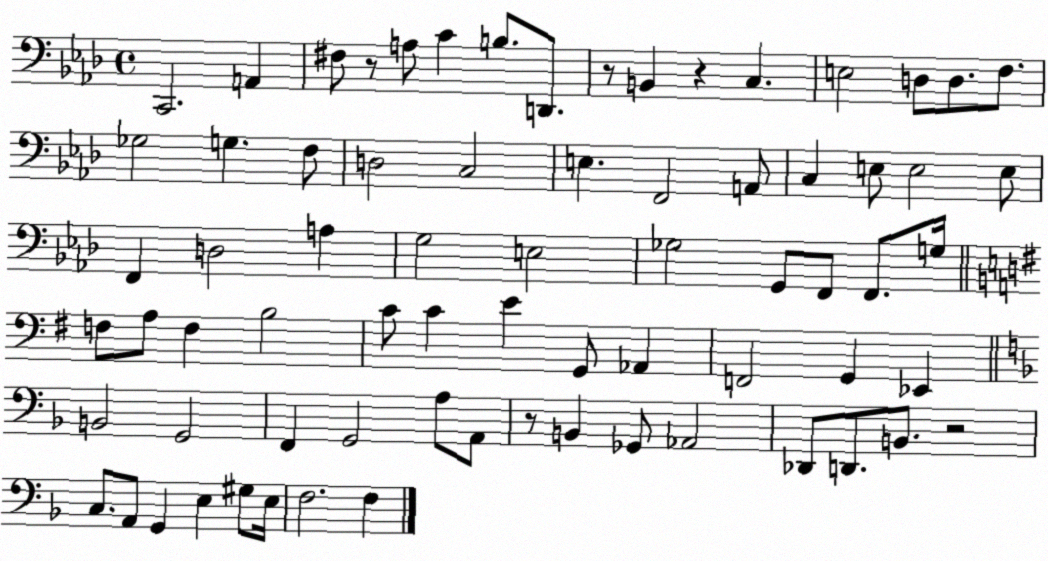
X:1
T:
M:C
L:1/8
K:Ab clef=bass
C,,6 =A,,2 | ^F, z =A, C2 =B,3/2 =D,,3/2 | z =B,,2 z2 C,3 | =E,4 =D, =D,3/2 F,3/2 |
_G,4 =G,3 F, | =D,4 C,4 | =E,3 F,,4 =A,, | C,2 =E, =E,4 =E, |
F,,2 =D,4 =A,2 | G,4 =E,4 | _G,4 =G,, F,, F,,3/2 =G,/2 ||
K:Em clef=bass
=F, A, =F,2 B,4 | C C2 E2 G,, _A,,2 | =F,,4 G,,2 _E,,2 ||
K:F clef=bass
=B,,4 G,,4 | F,,2 G,,4 A, A,, | z =B,,2 _G,, _A,,4 | _D,, =D,,3/2 =B,,3/2 z4 |
C,3/2 A,, G,,2 E,2 ^G, E,/2 | F,6 F,2 |]